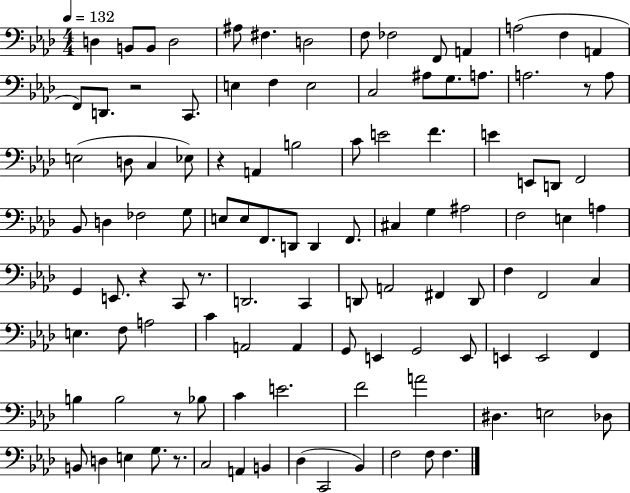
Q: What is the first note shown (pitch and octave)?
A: D3